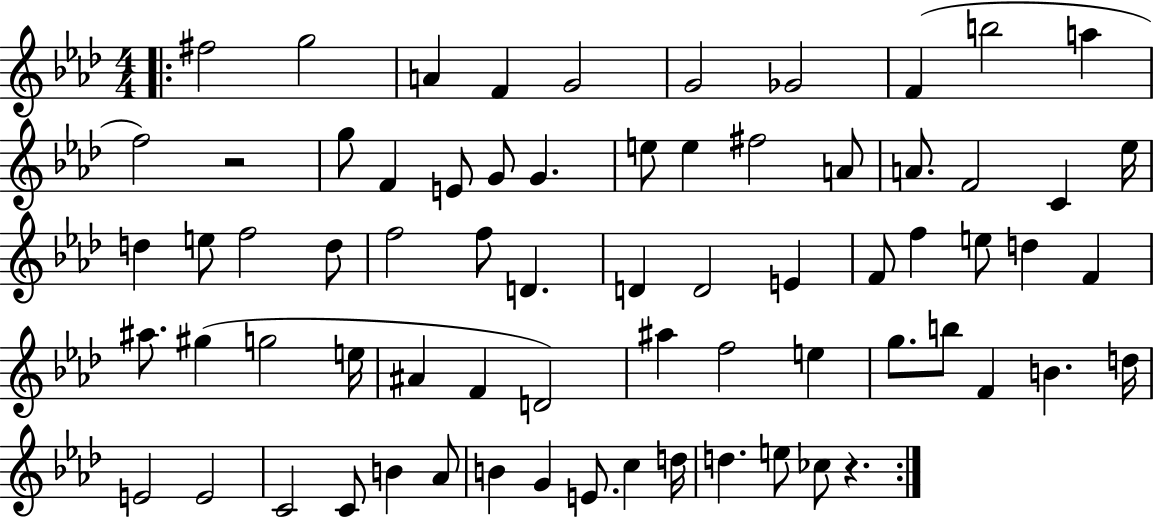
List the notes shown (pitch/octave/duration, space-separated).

F#5/h G5/h A4/q F4/q G4/h G4/h Gb4/h F4/q B5/h A5/q F5/h R/h G5/e F4/q E4/e G4/e G4/q. E5/e E5/q F#5/h A4/e A4/e. F4/h C4/q Eb5/s D5/q E5/e F5/h D5/e F5/h F5/e D4/q. D4/q D4/h E4/q F4/e F5/q E5/e D5/q F4/q A#5/e. G#5/q G5/h E5/s A#4/q F4/q D4/h A#5/q F5/h E5/q G5/e. B5/e F4/q B4/q. D5/s E4/h E4/h C4/h C4/e B4/q Ab4/e B4/q G4/q E4/e. C5/q D5/s D5/q. E5/e Cb5/e R/q.